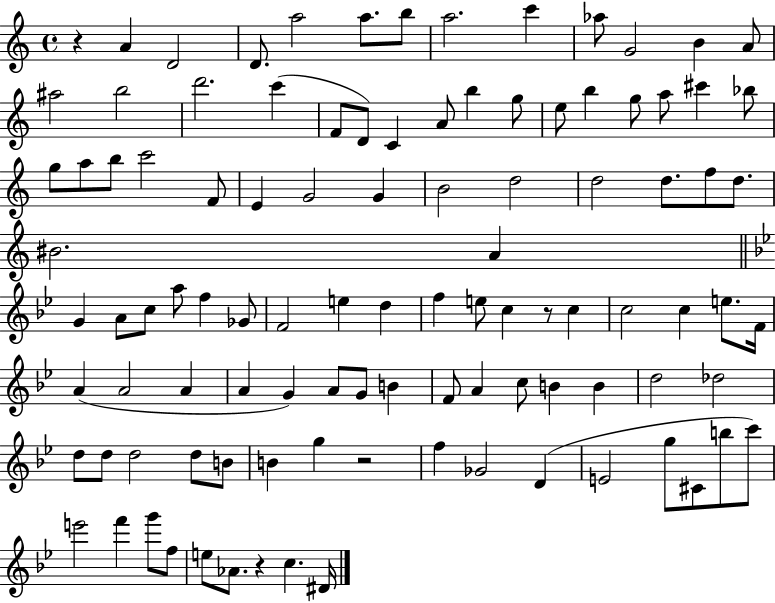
X:1
T:
M:C
L:1/8
K:C
z2 A2 D4 | D3/2 a4 a3/2 b | a6 c'2 | _a G4 B2 =A |
^a4 b4 | d'6 (c'2 | F D) C2 A b2 g | e b2 g a ^c'2 _b |
g a b c'4 F | E2 G4 G2 | B4 d4 | d4 d3/2 f d3/2 |
^B6 A2 ||
K:Bb
G2 A c a f2 _G | F4 =e2 d2 | f2 =e c2 z c2 | c4 c2 =e3/2 F/2 |
(A2 A4 A2 | A2 G2) A G =B2 | F A2 c =B2 =B2 | d4 _d4 |
d d d4 d =B | =B2 g2 z4 | f2 _G4 (D2 | =E4 g ^C =b =c') |
=e'4 f'2 g' f | =e _A3/2 z2 c3 ^D/2 |]